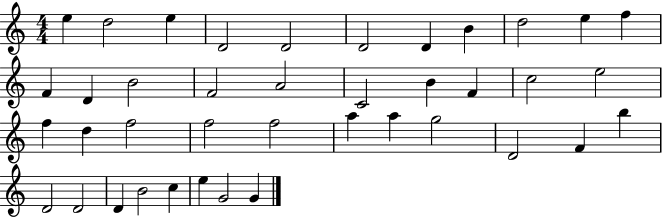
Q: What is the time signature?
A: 4/4